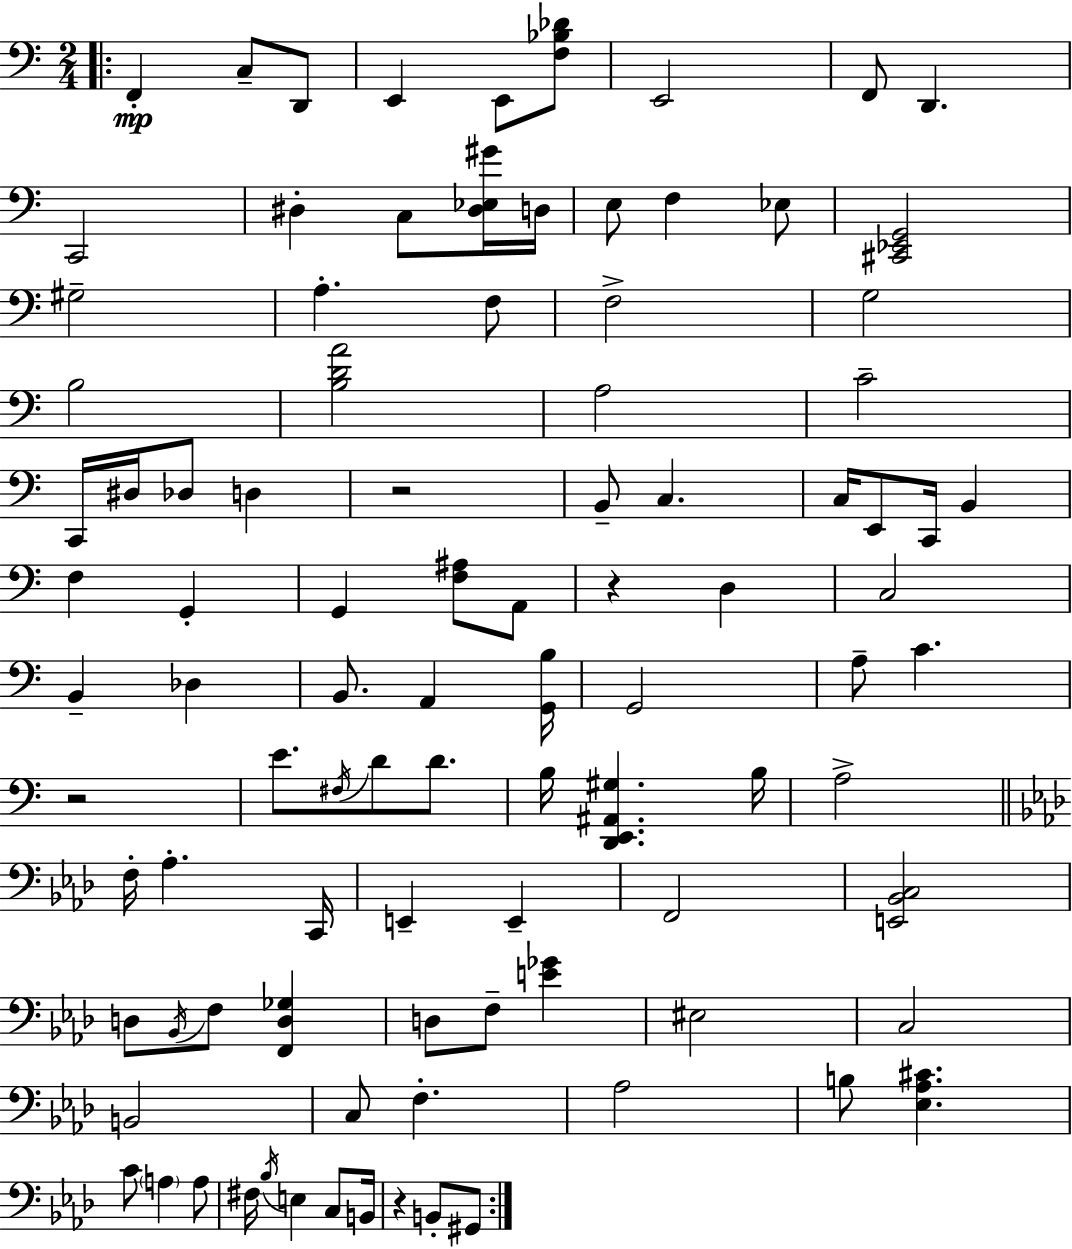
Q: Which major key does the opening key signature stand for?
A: C major